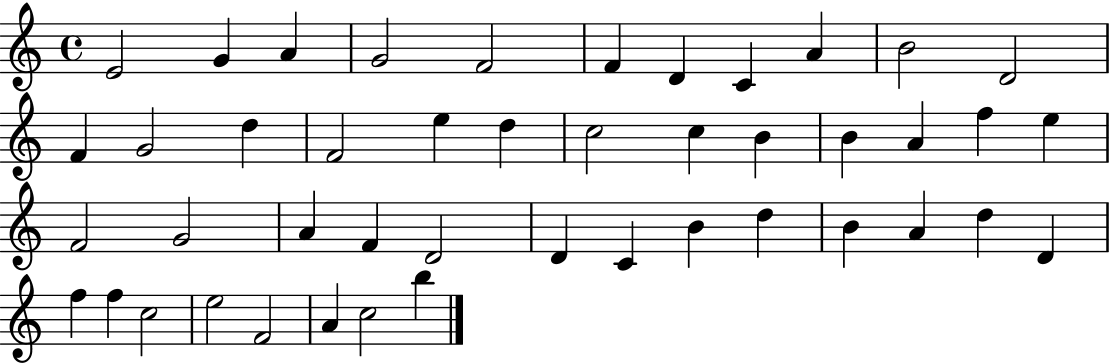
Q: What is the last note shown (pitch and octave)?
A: B5